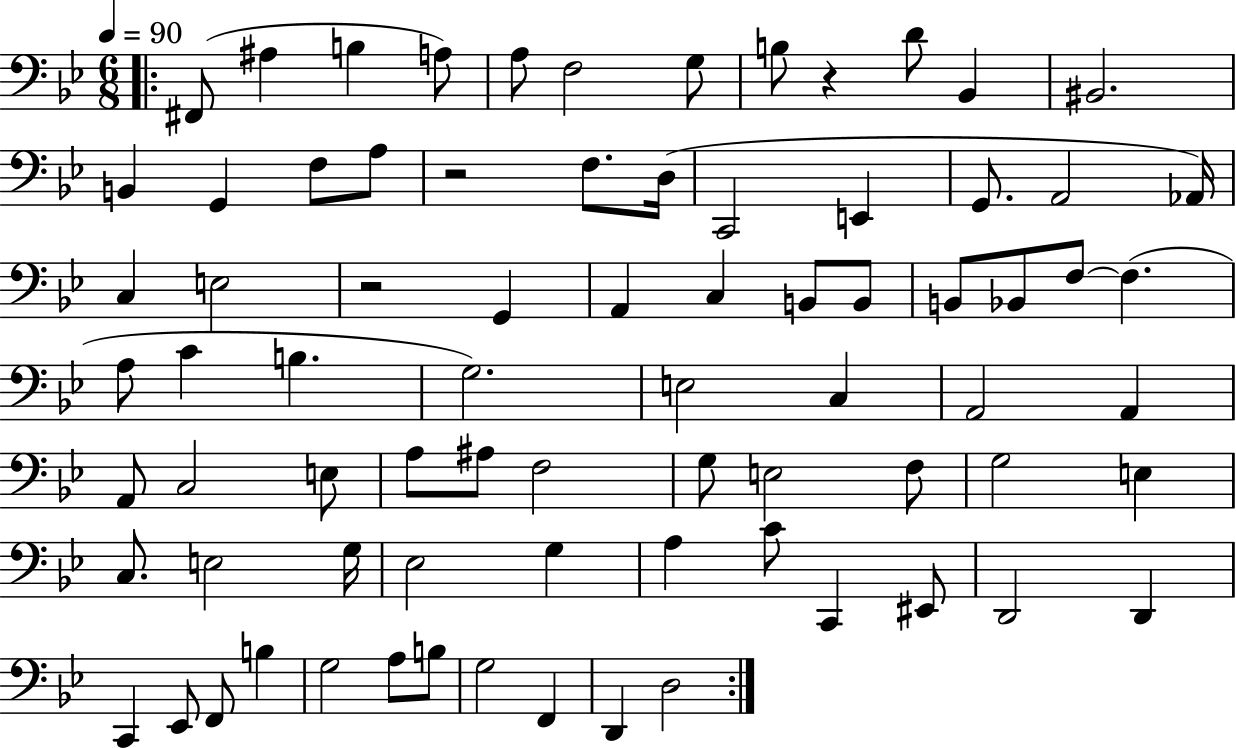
F#2/e A#3/q B3/q A3/e A3/e F3/h G3/e B3/e R/q D4/e Bb2/q B#2/h. B2/q G2/q F3/e A3/e R/h F3/e. D3/s C2/h E2/q G2/e. A2/h Ab2/s C3/q E3/h R/h G2/q A2/q C3/q B2/e B2/e B2/e Bb2/e F3/e F3/q. A3/e C4/q B3/q. G3/h. E3/h C3/q A2/h A2/q A2/e C3/h E3/e A3/e A#3/e F3/h G3/e E3/h F3/e G3/h E3/q C3/e. E3/h G3/s Eb3/h G3/q A3/q C4/e C2/q E#2/e D2/h D2/q C2/q Eb2/e F2/e B3/q G3/h A3/e B3/e G3/h F2/q D2/q D3/h